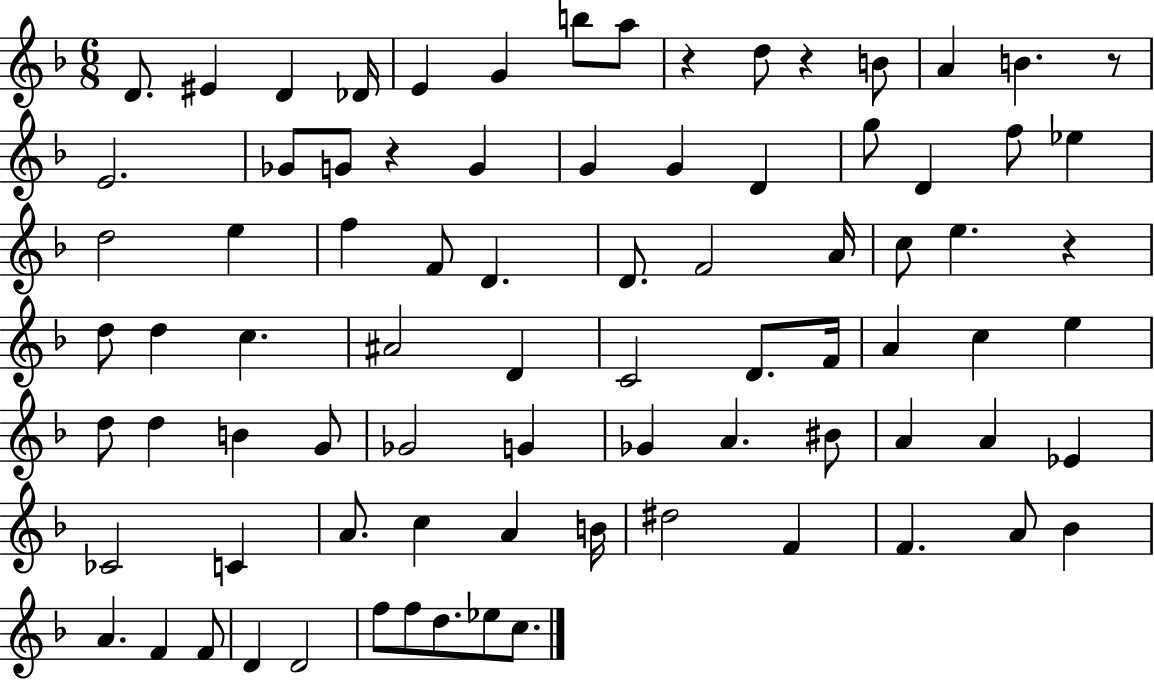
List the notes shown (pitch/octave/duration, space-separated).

D4/e. E#4/q D4/q Db4/s E4/q G4/q B5/e A5/e R/q D5/e R/q B4/e A4/q B4/q. R/e E4/h. Gb4/e G4/e R/q G4/q G4/q G4/q D4/q G5/e D4/q F5/e Eb5/q D5/h E5/q F5/q F4/e D4/q. D4/e. F4/h A4/s C5/e E5/q. R/q D5/e D5/q C5/q. A#4/h D4/q C4/h D4/e. F4/s A4/q C5/q E5/q D5/e D5/q B4/q G4/e Gb4/h G4/q Gb4/q A4/q. B#4/e A4/q A4/q Eb4/q Cb4/h C4/q A4/e. C5/q A4/q B4/s D#5/h F4/q F4/q. A4/e Bb4/q A4/q. F4/q F4/e D4/q D4/h F5/e F5/e D5/e. Eb5/e C5/e.